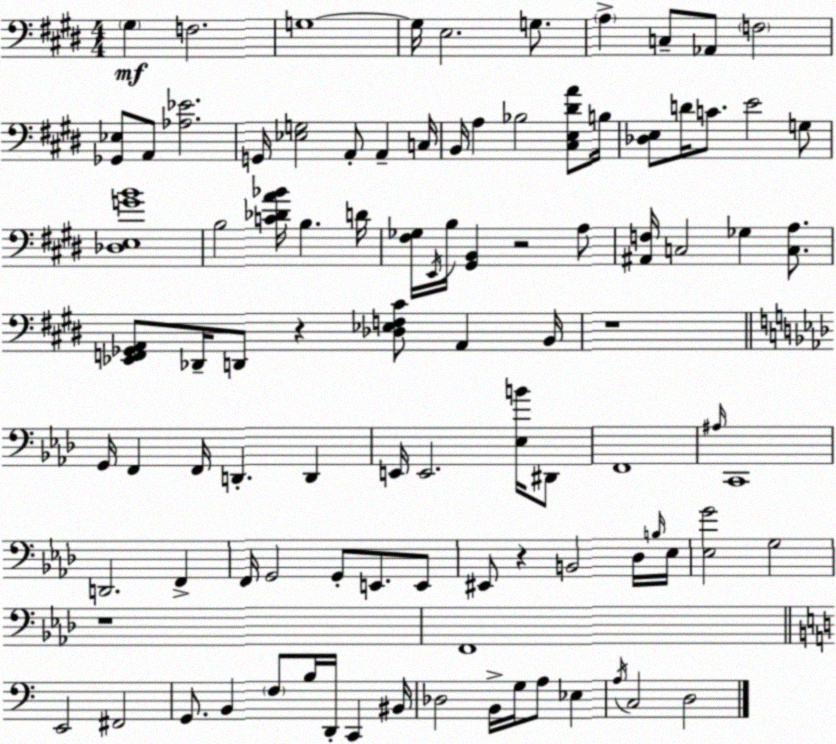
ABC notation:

X:1
T:
M:4/4
L:1/8
K:E clef=bass
!mf!G,2 =F,6 | =G,8- | =G,/2 E,6 =G,3/2 | !accent!A,2 !tenuto!=C, _A,, =F,4 |
[_G,,_E,] A,, [_A,_E]6 | =G,,/2 [_E,=G,]4 .A,, !tenuto!A,,2 =C,/2 | B,,/2 A,2 _B,4 [C,E,DA] =B,/2 | [_D,E,] =D/2 =C3/2 E4 =G, |
[_D,E,=GB]8 | B,4 [=C_DA_B]/2 =B,3 =D/2 | [F,_G,]/2 {/E,,/2} B,/2 [^G,,B,,]2 z4 A, | [^A,,=F,]/2 =C,4 _G,2 [=C,=A,]3/2 |
[_E,,=F,,_G,,A,,] !tenuto!_D,,/2 =D,, z2 [_D,_E,=F,C] A,,2 B,,/2 | z8 ||
K:Fm clef=bass
G,,/2 F,,2 F,,/2 .=D,,3 =D,,2 | =E,,/2 =E,,6 [_E,=B]/2 ^D,, | F,,8 | {^A,/2} C,,8 |
=D,,6 !accent!F,,2 | F,,/2 G,,4 .G,, =E,,3/2 =E,, | ^E,, z2 =B,,4 D,/2 {=B,/2} _E,/2 | [E,G]4 G,4 |
z8 | F,,8 ||
K:C clef=bass
E,,4 ^F,,4 | G,,3/2 B,,2 F, B,/2 .D,,/2 C,,2 ^B,,/2 | _D,4 !accent!B,,/2 G,/2 A, _E,2 | {/A,/2} C,4 D,4 |]